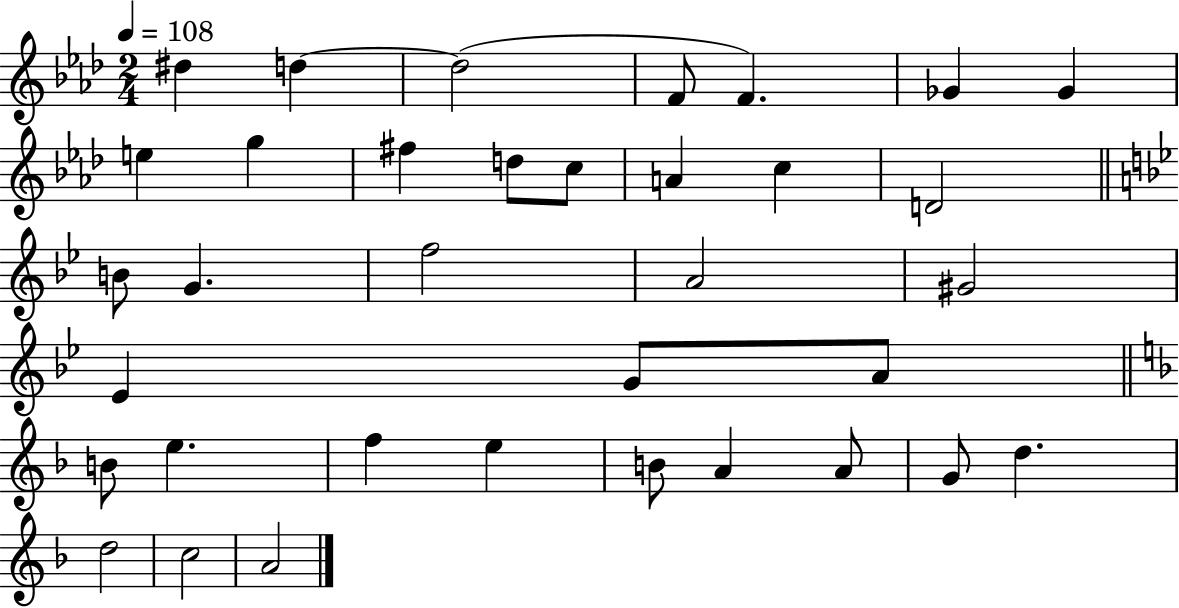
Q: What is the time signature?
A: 2/4